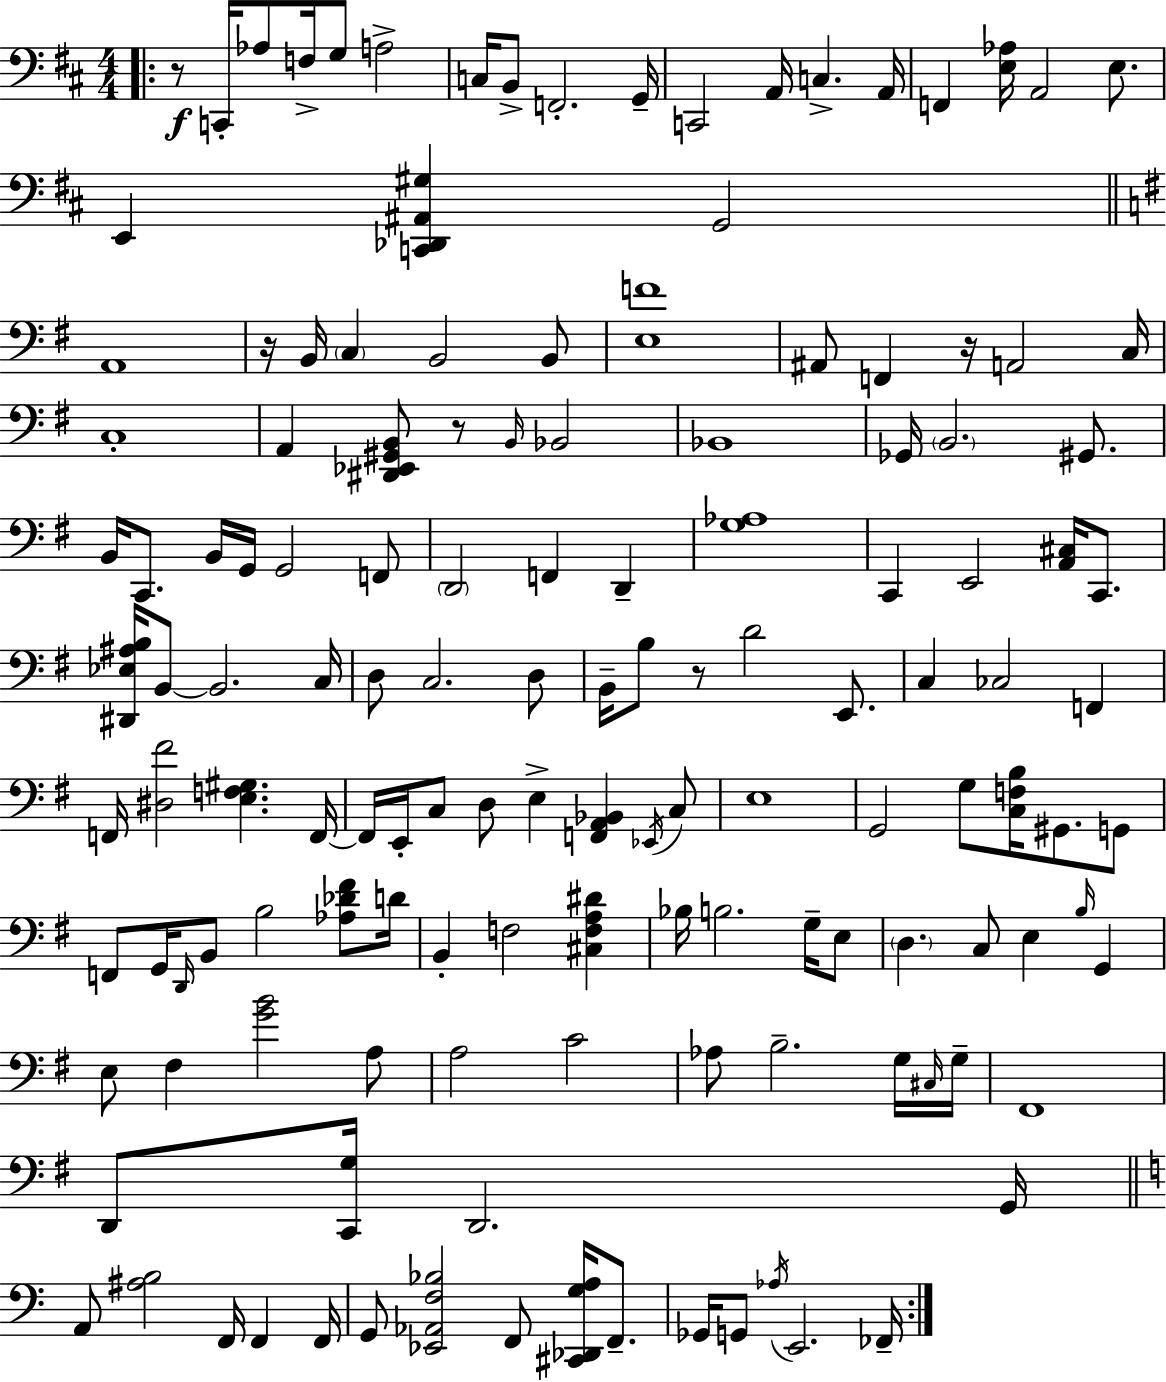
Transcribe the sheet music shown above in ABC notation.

X:1
T:
M:4/4
L:1/8
K:D clef=bass
|: !f!z .=C,,/2 _A, !accent!=F,/2 G, !accent!=A,4 | =C,/2 !accent!B,, .=F,,6 !tenuto!G,,/2 | =C,,4 A,,/2 !accent!=C,3 A,,/2 | =F,,2 [E,_A,]/2 =A,,4 E,3/2 |
E,,2 [=C,,_D,,^A,,^G,]2 =G,,4 ||
K:G clef=bass
A,,8 | z/2 B,,/2 C,2 B,,4 B,, | [E,=F]8 | ^A,, =F,,2 z/2 =A,,4 C,/2 |
.C,8 | A,,2 [^D,,_E,,^G,,B,,] z {B,,/2} _B,,4 | _B,,8 | _G,,/2 B,,6 ^G,,3/2 |
B,,/2 C,,3/2 B,,/2 G,,/2 G,,4 =F,, | D,,4 =F,,2 !tenuto!D,,2 | [G,_A,]8 | C,,2 E,,4 [A,,^C,]/2 =C,,3/2 |
[^D,,_E,^A,B,]/2 B,,- B,,6 C,/2 | D, C,6 D, | !tenuto!B,,/2 B, z D4 E,,3/2 | C,2 _C,4 =F,,2 |
=F,,/2 [^D,^F]4 [E,=F,^G,]3 =F,,/2- | =F,,/2 .E,,/2 C, D, !accent!E,2 [=F,,A,,_B,,]2 {/_E,,/2} C, | E,8 | G,,4 G, [C,=F,B,]/2 ^G,,3/2 =G,, |
=F,, G,,/2 {D,,/2} B,, B,4 [_A,_D^F] =D/2 | .B,,2 =F,4 [^C,=F,A,^D]2 | _B,/2 =B,6 !tenuto!G,/2 E, | D,3 C, E,2 {B,/2} G,,2 |
E, F,2 [GB]4 A, | A,4 C4 | _A, !tenuto!B,6 G,/2 {^C,/2} !tenuto!G,/2 | F,,8 |
D,, [C,,G,]/2 D,,6 G,,/2 ||
K:C clef=bass
A,, [^A,B,]4 F,,/2 F,,2 F,,/2 | G,, [_E,,_A,,F,_B,]4 F,, [^C,,_D,,G,=A,]/2 !tenuto!F,,3/2 | _G,,/2 =G,, {/_A,/2} E,,6 !tenuto!_F,,/2 :|